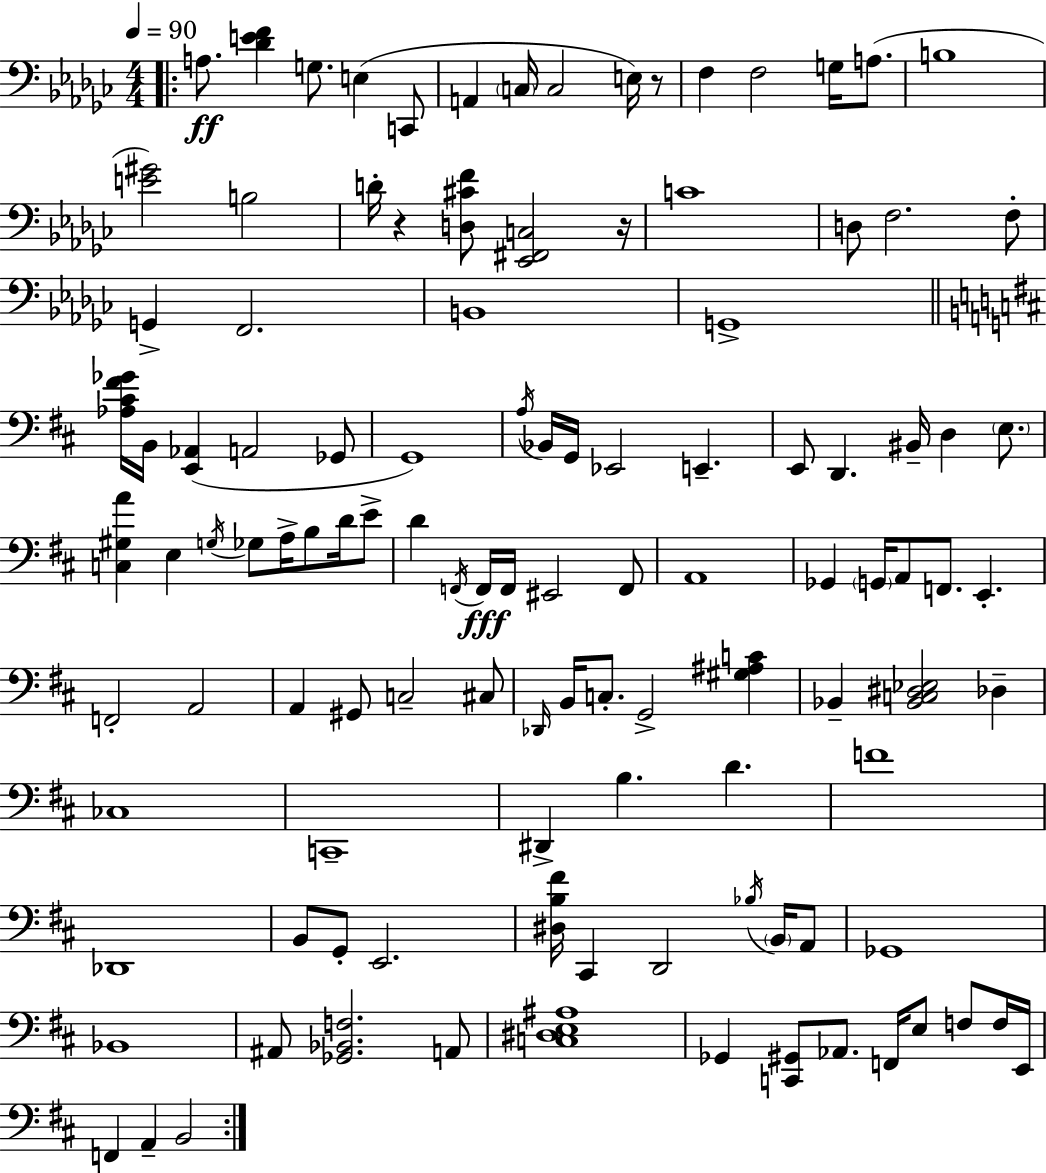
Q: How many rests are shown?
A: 3